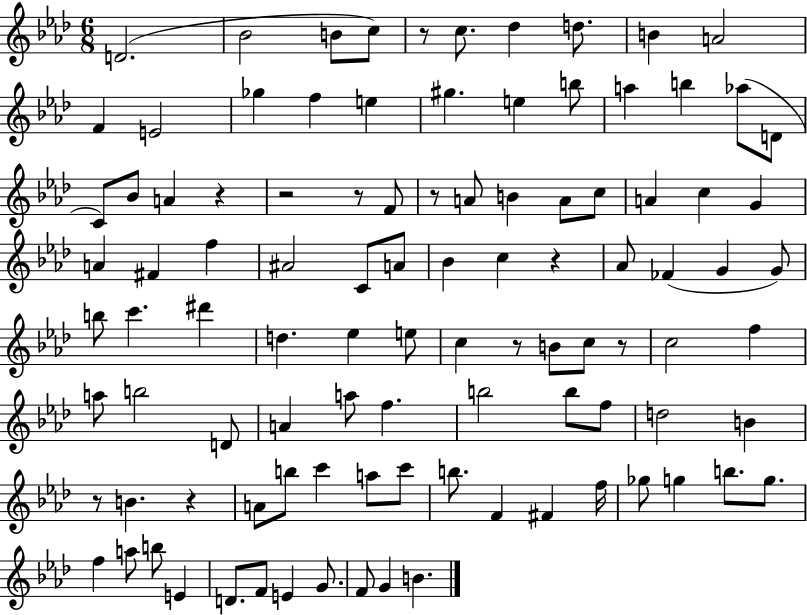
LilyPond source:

{
  \clef treble
  \numericTimeSignature
  \time 6/8
  \key aes \major
  d'2.( | bes'2 b'8 c''8) | r8 c''8. des''4 d''8. | b'4 a'2 | \break f'4 e'2 | ges''4 f''4 e''4 | gis''4. e''4 b''8 | a''4 b''4 aes''8( d'8 | \break c'8) bes'8 a'4 r4 | r2 r8 f'8 | r8 a'8 b'4 a'8 c''8 | a'4 c''4 g'4 | \break a'4 fis'4 f''4 | ais'2 c'8 a'8 | bes'4 c''4 r4 | aes'8 fes'4( g'4 g'8) | \break b''8 c'''4. dis'''4 | d''4. ees''4 e''8 | c''4 r8 b'8 c''8 r8 | c''2 f''4 | \break a''8 b''2 d'8 | a'4 a''8 f''4. | b''2 b''8 f''8 | d''2 b'4 | \break r8 b'4. r4 | a'8 b''8 c'''4 a''8 c'''8 | b''8. f'4 fis'4 f''16 | ges''8 g''4 b''8. g''8. | \break f''4 a''8 b''8 e'4 | d'8. f'8 e'4 g'8. | f'8 g'4 b'4. | \bar "|."
}